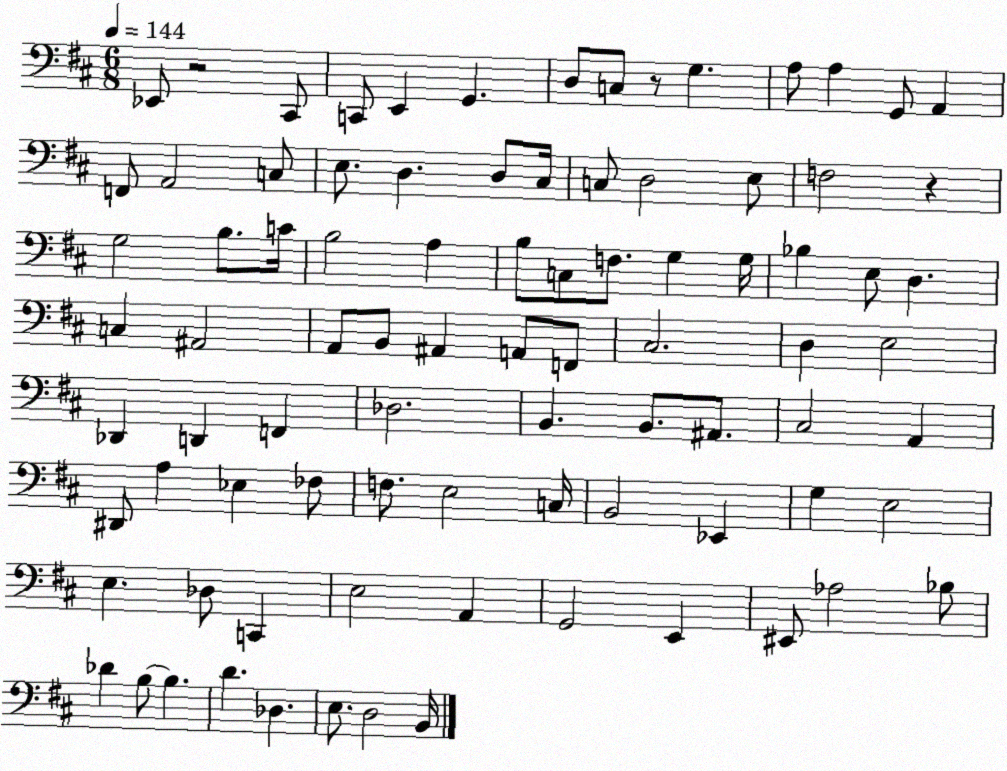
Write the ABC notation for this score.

X:1
T:
M:6/8
L:1/8
Q:1/4=144
K:D clef=bass
_E,, z4 C,, | =C,, E,,2 G,,3 | D, =C, z G,3 | A, A,2 G,, A,,2 |
=F,, A,,4 =C, | E,3/2 D,3 D, C,/2 | =C, D,4 E, | =F,4 z2 |
G,4 B,3/2 =C/2 | B,4 A,2 | B, =C, =F,3/2 G,2 G,/2 | _B,2 E, D,3 |
=C,2 ^A,,4 | A,, B,, ^A,,2 =A,, =F,, | C,6 | D,2 E,4 |
_D,,2 =D,,2 =F,,2 | _D,6 | B,,3 B,,3/2 ^A,,3/2 | C,4 A,,2 |
^D,, A,2 _E,2 _F, | =F,3/2 E,4 =C,/2 | B,,4 _E,,2 | G,2 E,4 |
E,3 _D, =C,,2 | E,4 A,,2 | G,,4 E,,2 | ^E,, _A,4 _B, |
_D2 B,- B,3 | D3 _D,3 | E,3/2 D,4 B,,/2 |]